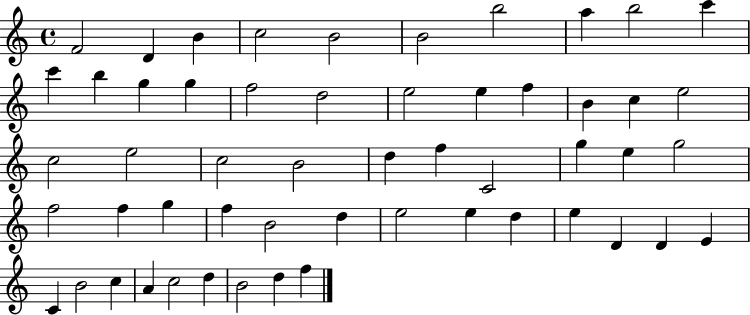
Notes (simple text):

F4/h D4/q B4/q C5/h B4/h B4/h B5/h A5/q B5/h C6/q C6/q B5/q G5/q G5/q F5/h D5/h E5/h E5/q F5/q B4/q C5/q E5/h C5/h E5/h C5/h B4/h D5/q F5/q C4/h G5/q E5/q G5/h F5/h F5/q G5/q F5/q B4/h D5/q E5/h E5/q D5/q E5/q D4/q D4/q E4/q C4/q B4/h C5/q A4/q C5/h D5/q B4/h D5/q F5/q